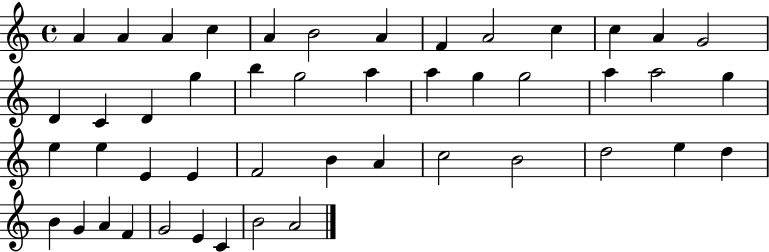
A4/q A4/q A4/q C5/q A4/q B4/h A4/q F4/q A4/h C5/q C5/q A4/q G4/h D4/q C4/q D4/q G5/q B5/q G5/h A5/q A5/q G5/q G5/h A5/q A5/h G5/q E5/q E5/q E4/q E4/q F4/h B4/q A4/q C5/h B4/h D5/h E5/q D5/q B4/q G4/q A4/q F4/q G4/h E4/q C4/q B4/h A4/h